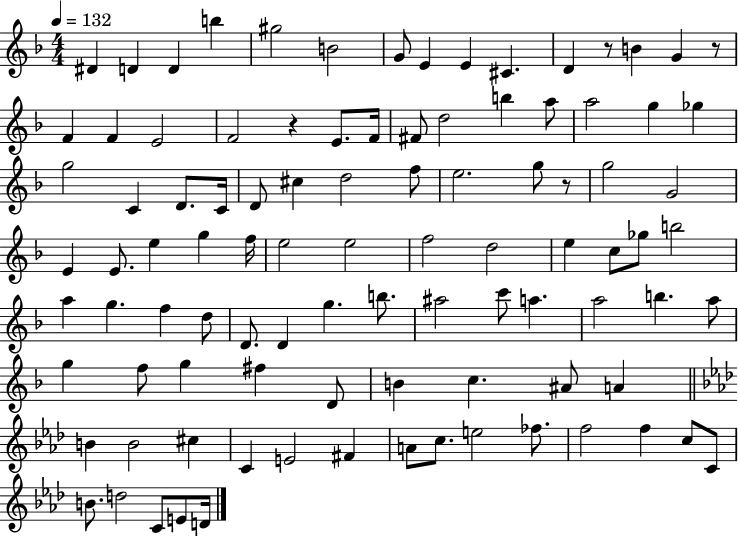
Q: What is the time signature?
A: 4/4